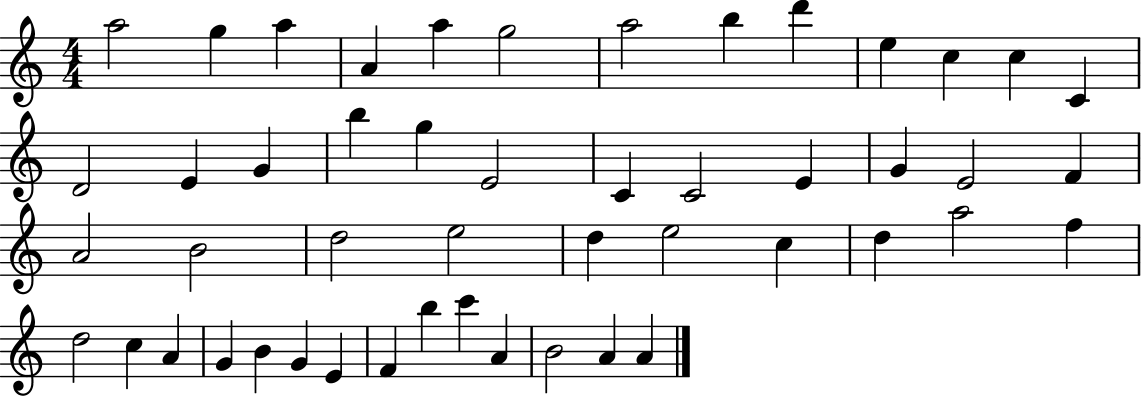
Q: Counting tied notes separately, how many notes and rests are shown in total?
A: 49